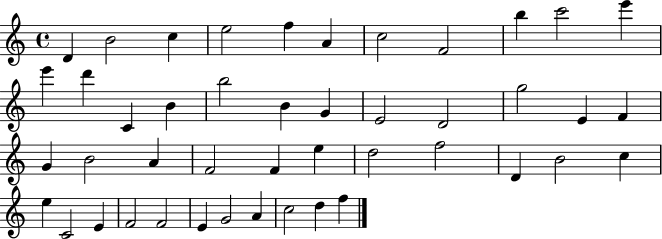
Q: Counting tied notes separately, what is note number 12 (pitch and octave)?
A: E6